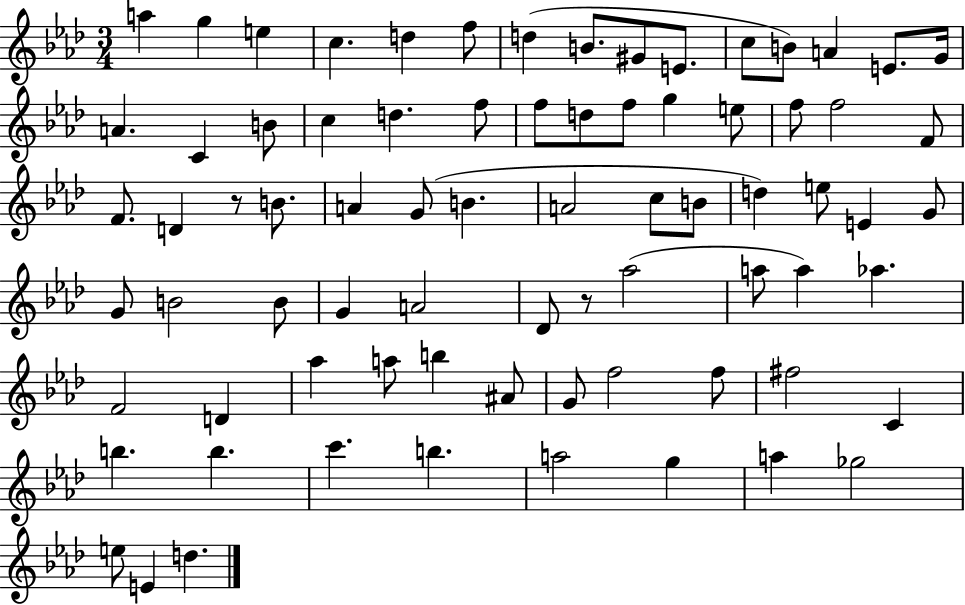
{
  \clef treble
  \numericTimeSignature
  \time 3/4
  \key aes \major
  a''4 g''4 e''4 | c''4. d''4 f''8 | d''4( b'8. gis'8 e'8. | c''8 b'8) a'4 e'8. g'16 | \break a'4. c'4 b'8 | c''4 d''4. f''8 | f''8 d''8 f''8 g''4 e''8 | f''8 f''2 f'8 | \break f'8. d'4 r8 b'8. | a'4 g'8( b'4. | a'2 c''8 b'8 | d''4) e''8 e'4 g'8 | \break g'8 b'2 b'8 | g'4 a'2 | des'8 r8 aes''2( | a''8 a''4) aes''4. | \break f'2 d'4 | aes''4 a''8 b''4 ais'8 | g'8 f''2 f''8 | fis''2 c'4 | \break b''4. b''4. | c'''4. b''4. | a''2 g''4 | a''4 ges''2 | \break e''8 e'4 d''4. | \bar "|."
}